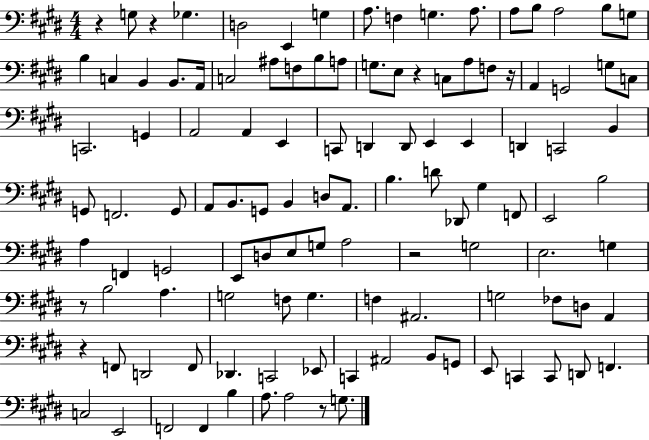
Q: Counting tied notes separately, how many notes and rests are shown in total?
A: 115